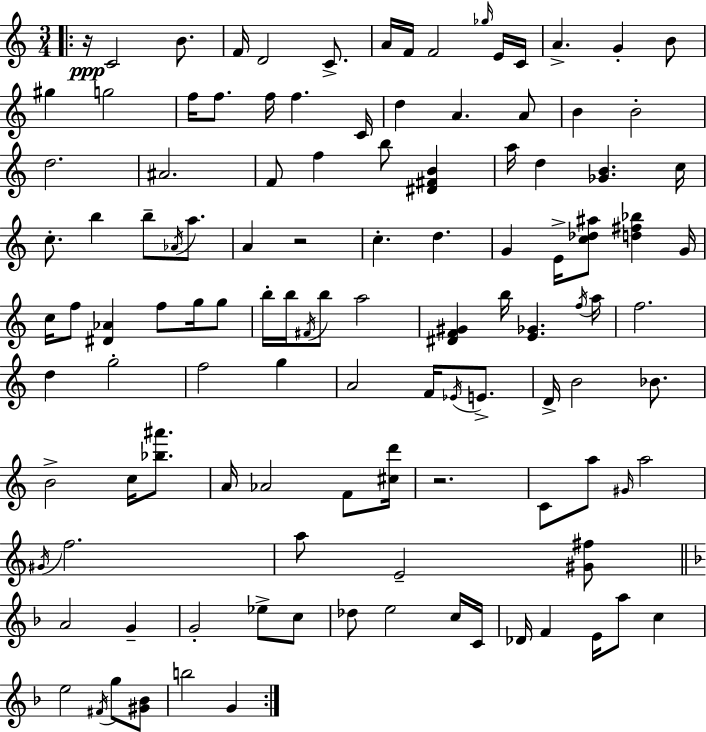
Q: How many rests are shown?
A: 3